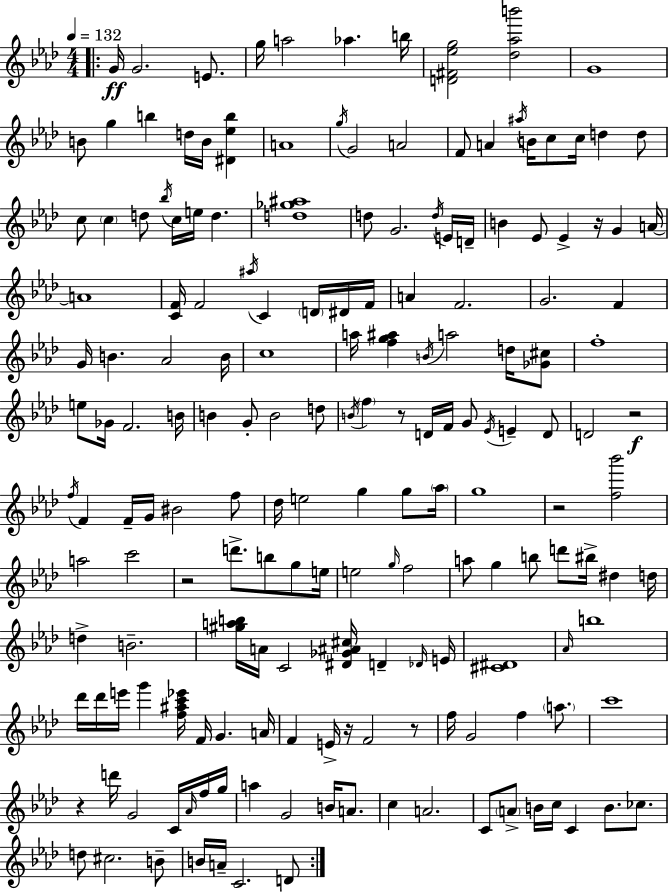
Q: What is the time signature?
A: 4/4